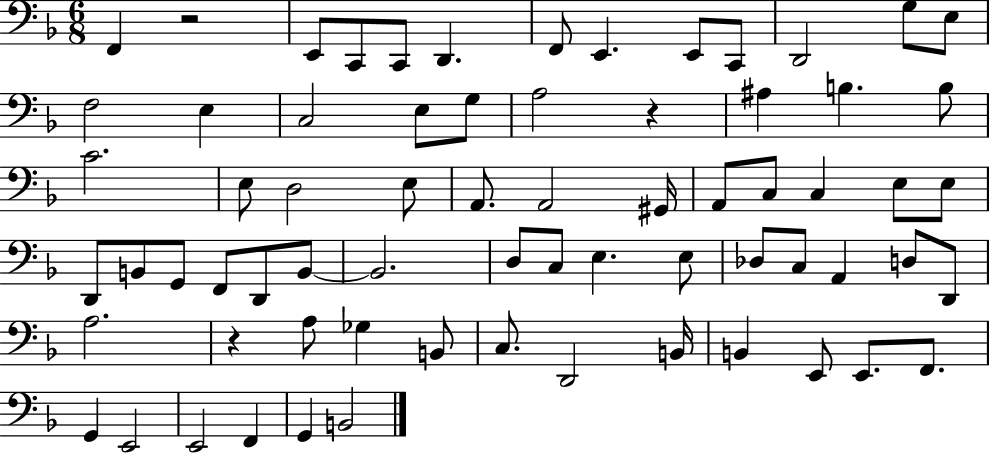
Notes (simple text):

F2/q R/h E2/e C2/e C2/e D2/q. F2/e E2/q. E2/e C2/e D2/h G3/e E3/e F3/h E3/q C3/h E3/e G3/e A3/h R/q A#3/q B3/q. B3/e C4/h. E3/e D3/h E3/e A2/e. A2/h G#2/s A2/e C3/e C3/q E3/e E3/e D2/e B2/e G2/e F2/e D2/e B2/e B2/h. D3/e C3/e E3/q. E3/e Db3/e C3/e A2/q D3/e D2/e A3/h. R/q A3/e Gb3/q B2/e C3/e. D2/h B2/s B2/q E2/e E2/e. F2/e. G2/q E2/h E2/h F2/q G2/q B2/h